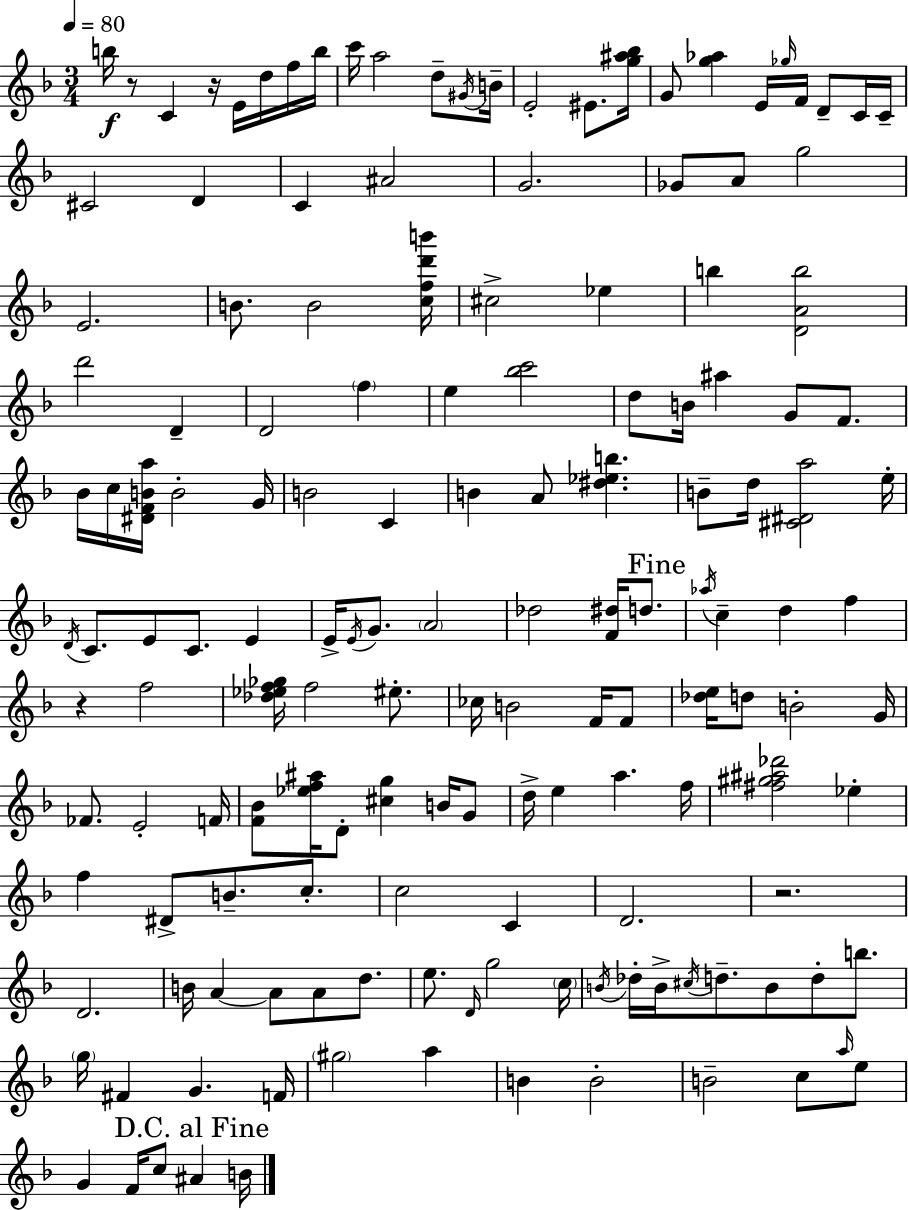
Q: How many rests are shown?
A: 4